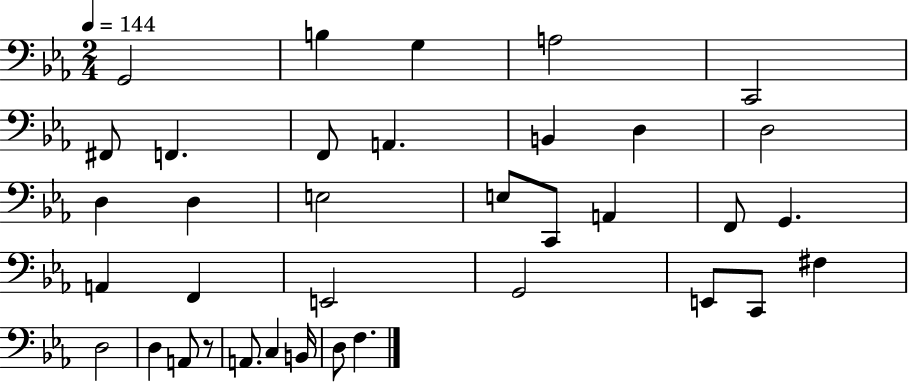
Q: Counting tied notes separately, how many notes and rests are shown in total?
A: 36